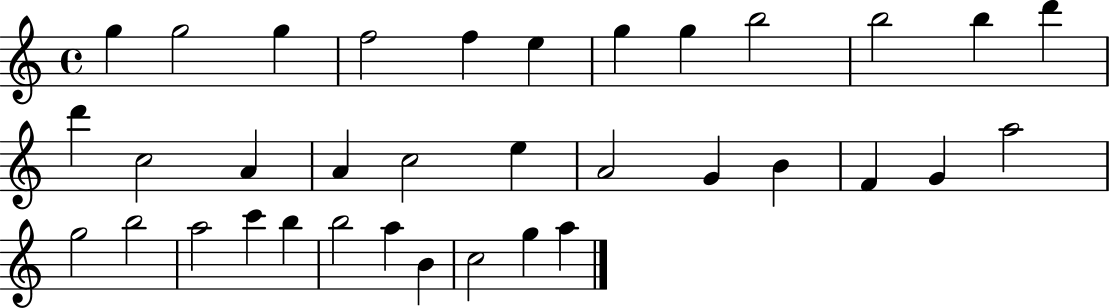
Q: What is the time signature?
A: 4/4